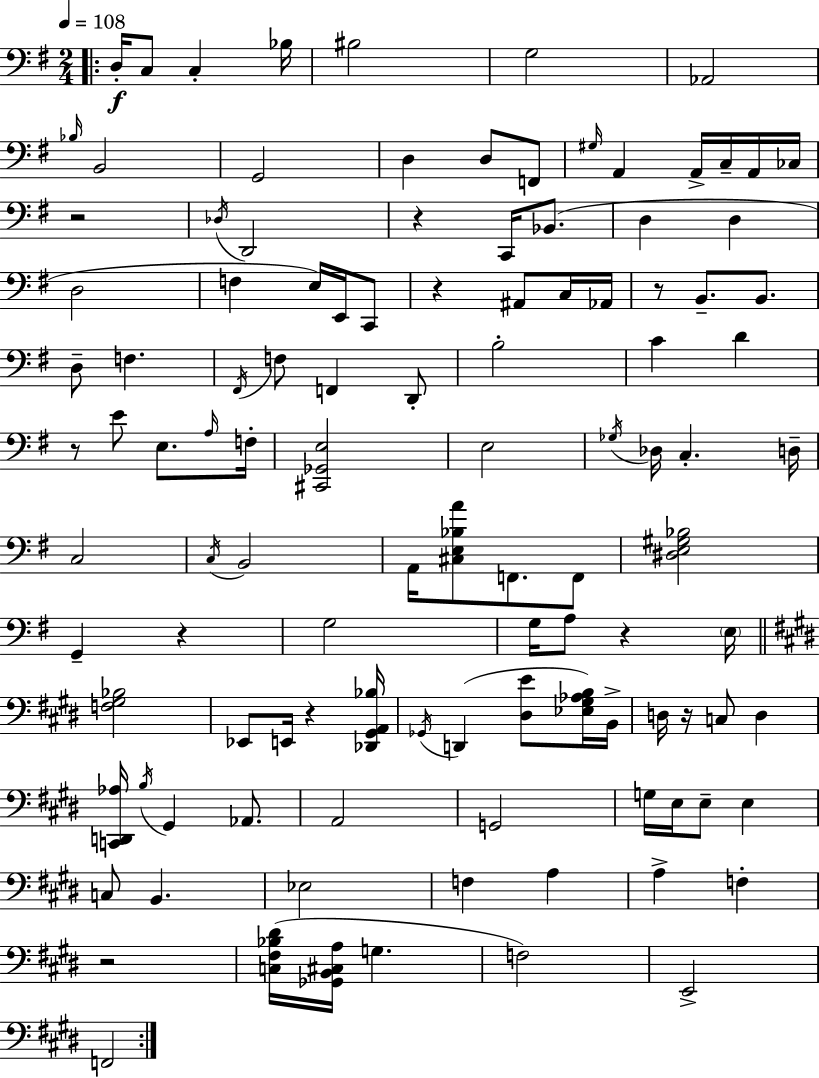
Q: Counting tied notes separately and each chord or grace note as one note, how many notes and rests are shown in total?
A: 112